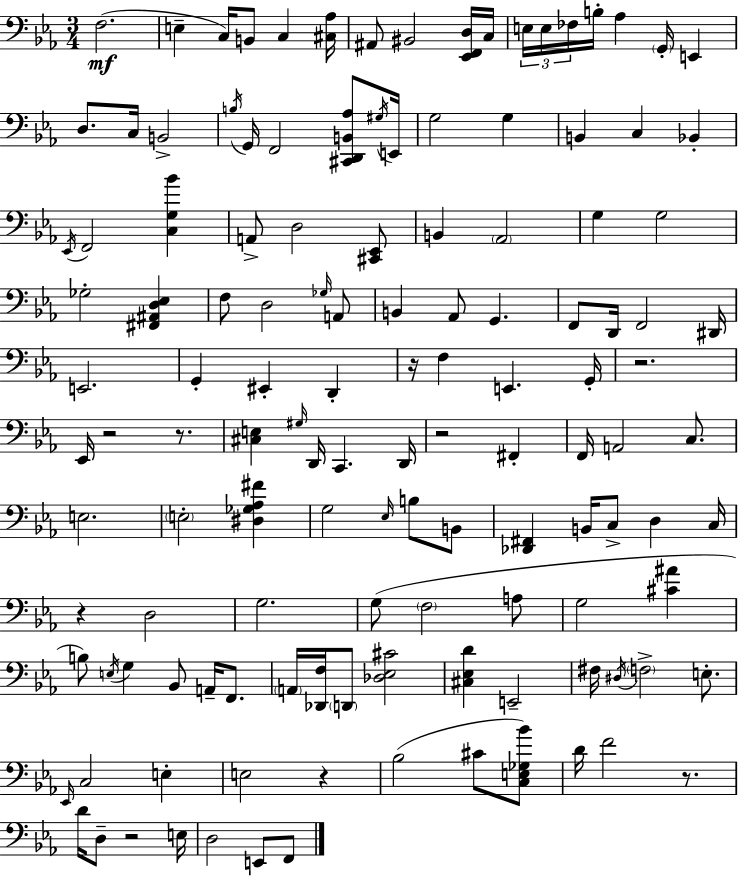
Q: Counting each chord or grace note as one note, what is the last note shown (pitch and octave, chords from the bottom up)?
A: F2